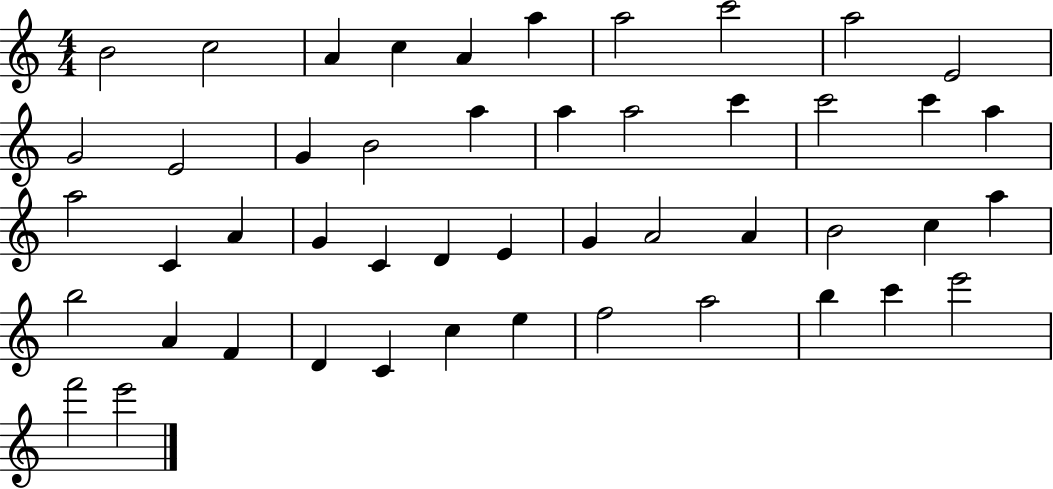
{
  \clef treble
  \numericTimeSignature
  \time 4/4
  \key c \major
  b'2 c''2 | a'4 c''4 a'4 a''4 | a''2 c'''2 | a''2 e'2 | \break g'2 e'2 | g'4 b'2 a''4 | a''4 a''2 c'''4 | c'''2 c'''4 a''4 | \break a''2 c'4 a'4 | g'4 c'4 d'4 e'4 | g'4 a'2 a'4 | b'2 c''4 a''4 | \break b''2 a'4 f'4 | d'4 c'4 c''4 e''4 | f''2 a''2 | b''4 c'''4 e'''2 | \break f'''2 e'''2 | \bar "|."
}